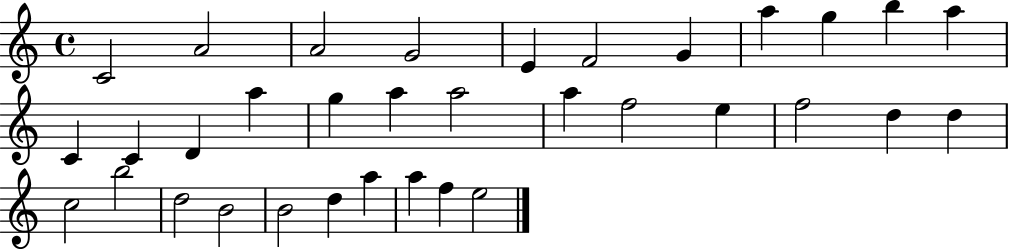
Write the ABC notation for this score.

X:1
T:
M:C
L:1/8
K:C
C4 A4 | A4 G4 | E2 F4 G2 | a2 g2 b2 a2 |
C2 C2 D2 a2 | g2 a2 a4 | a2 f4 e2 | f4 d2 d2 |
c4 b4 | d4 B4 | B4 d2 a2 | a2 f2 e4 |]